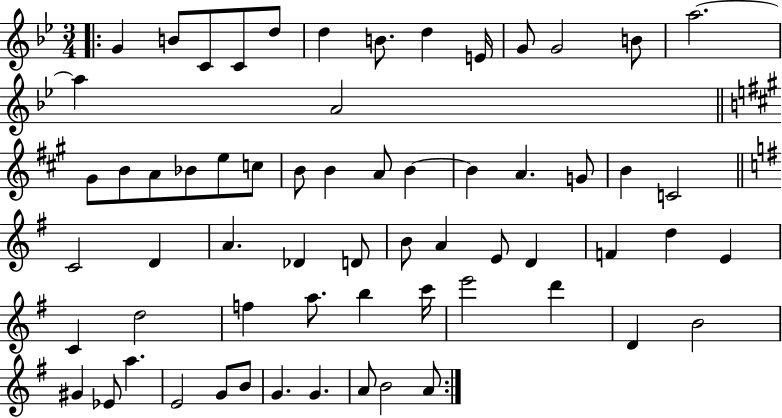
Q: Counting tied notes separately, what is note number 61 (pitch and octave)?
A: A4